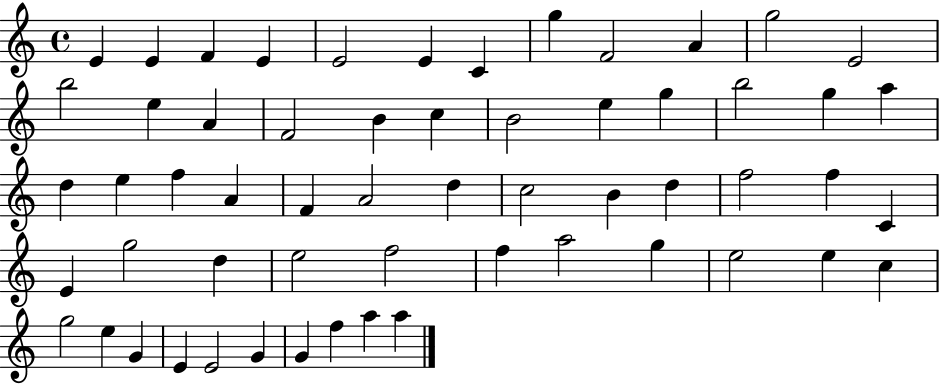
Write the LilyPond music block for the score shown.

{
  \clef treble
  \time 4/4
  \defaultTimeSignature
  \key c \major
  e'4 e'4 f'4 e'4 | e'2 e'4 c'4 | g''4 f'2 a'4 | g''2 e'2 | \break b''2 e''4 a'4 | f'2 b'4 c''4 | b'2 e''4 g''4 | b''2 g''4 a''4 | \break d''4 e''4 f''4 a'4 | f'4 a'2 d''4 | c''2 b'4 d''4 | f''2 f''4 c'4 | \break e'4 g''2 d''4 | e''2 f''2 | f''4 a''2 g''4 | e''2 e''4 c''4 | \break g''2 e''4 g'4 | e'4 e'2 g'4 | g'4 f''4 a''4 a''4 | \bar "|."
}